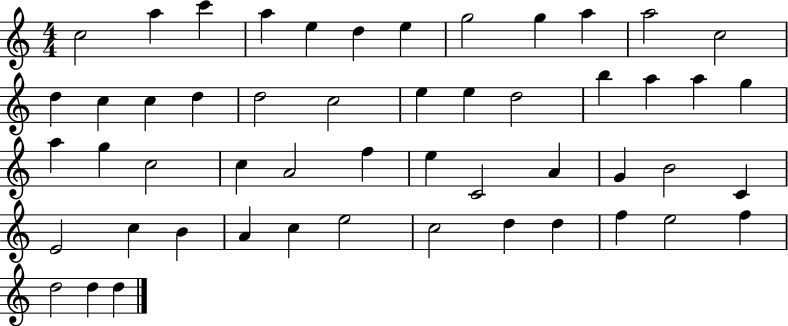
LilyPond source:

{
  \clef treble
  \numericTimeSignature
  \time 4/4
  \key c \major
  c''2 a''4 c'''4 | a''4 e''4 d''4 e''4 | g''2 g''4 a''4 | a''2 c''2 | \break d''4 c''4 c''4 d''4 | d''2 c''2 | e''4 e''4 d''2 | b''4 a''4 a''4 g''4 | \break a''4 g''4 c''2 | c''4 a'2 f''4 | e''4 c'2 a'4 | g'4 b'2 c'4 | \break e'2 c''4 b'4 | a'4 c''4 e''2 | c''2 d''4 d''4 | f''4 e''2 f''4 | \break d''2 d''4 d''4 | \bar "|."
}